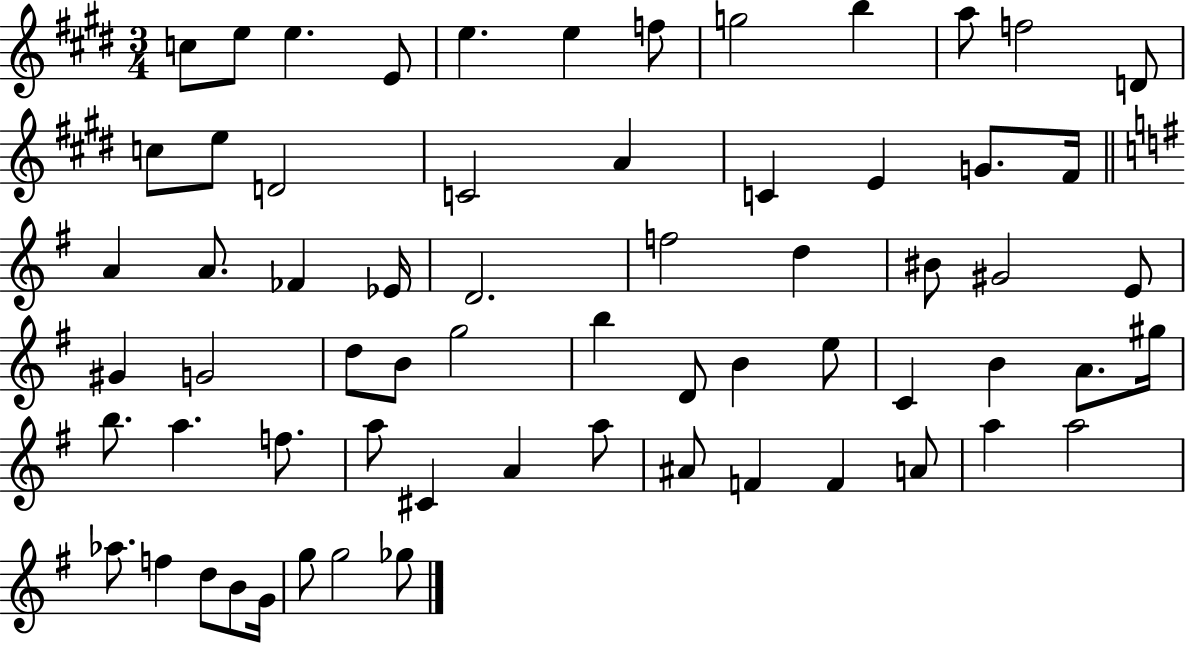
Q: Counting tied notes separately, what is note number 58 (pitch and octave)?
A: Ab5